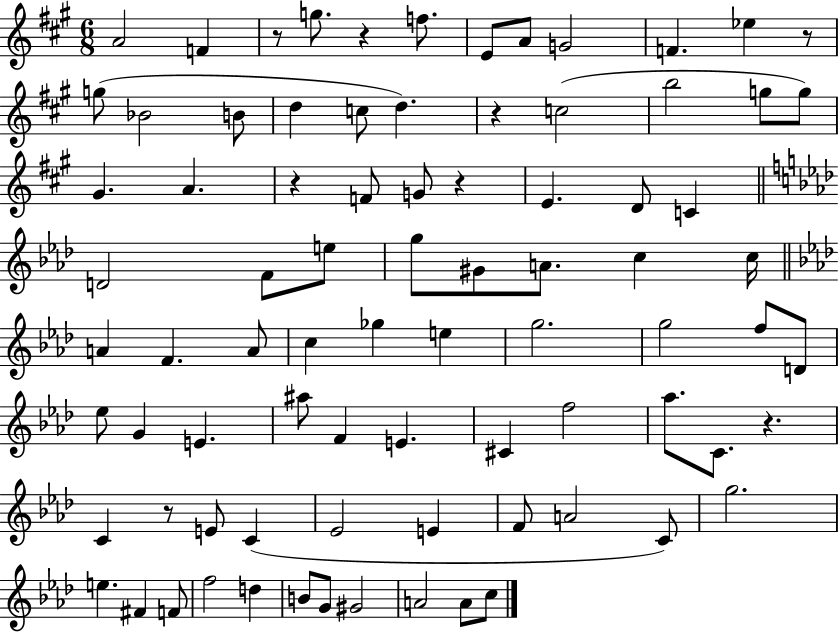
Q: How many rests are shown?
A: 8